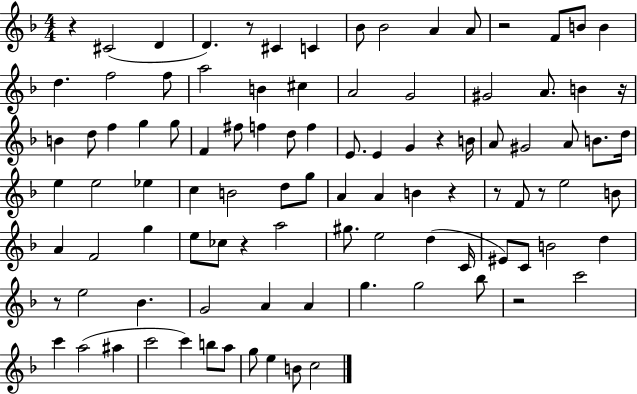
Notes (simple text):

R/q C#4/h D4/q D4/q. R/e C#4/q C4/q Bb4/e Bb4/h A4/q A4/e R/h F4/e B4/e B4/q D5/q. F5/h F5/e A5/h B4/q C#5/q A4/h G4/h G#4/h A4/e. B4/q R/s B4/q D5/e F5/q G5/q G5/e F4/q F#5/e F5/q D5/e F5/q E4/e. E4/q G4/q R/q B4/s A4/e G#4/h A4/e B4/e. D5/s E5/q E5/h Eb5/q C5/q B4/h D5/e G5/e A4/q A4/q B4/q R/q R/e F4/e R/e E5/h B4/e A4/q F4/h G5/q E5/e Cb5/e R/q A5/h G#5/e. E5/h D5/q C4/s E#4/e C4/e B4/h D5/q R/e E5/h Bb4/q. G4/h A4/q A4/q G5/q. G5/h Bb5/e R/h C6/h C6/q A5/h A#5/q C6/h C6/q B5/e A5/e G5/e E5/q B4/e C5/h